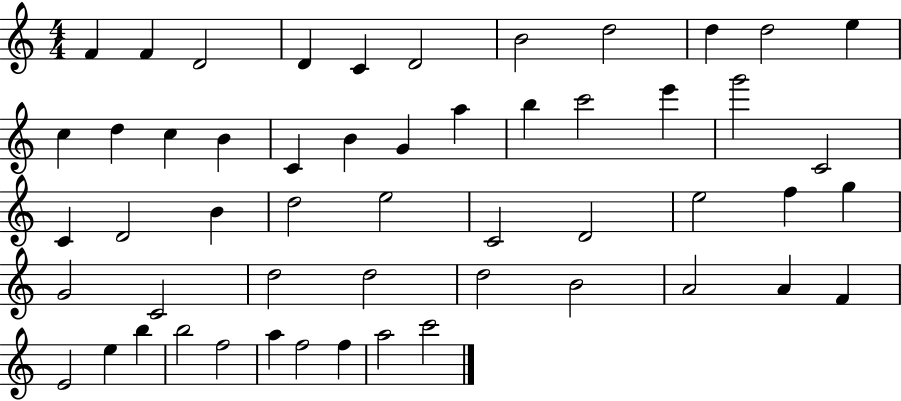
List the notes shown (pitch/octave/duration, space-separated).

F4/q F4/q D4/h D4/q C4/q D4/h B4/h D5/h D5/q D5/h E5/q C5/q D5/q C5/q B4/q C4/q B4/q G4/q A5/q B5/q C6/h E6/q G6/h C4/h C4/q D4/h B4/q D5/h E5/h C4/h D4/h E5/h F5/q G5/q G4/h C4/h D5/h D5/h D5/h B4/h A4/h A4/q F4/q E4/h E5/q B5/q B5/h F5/h A5/q F5/h F5/q A5/h C6/h